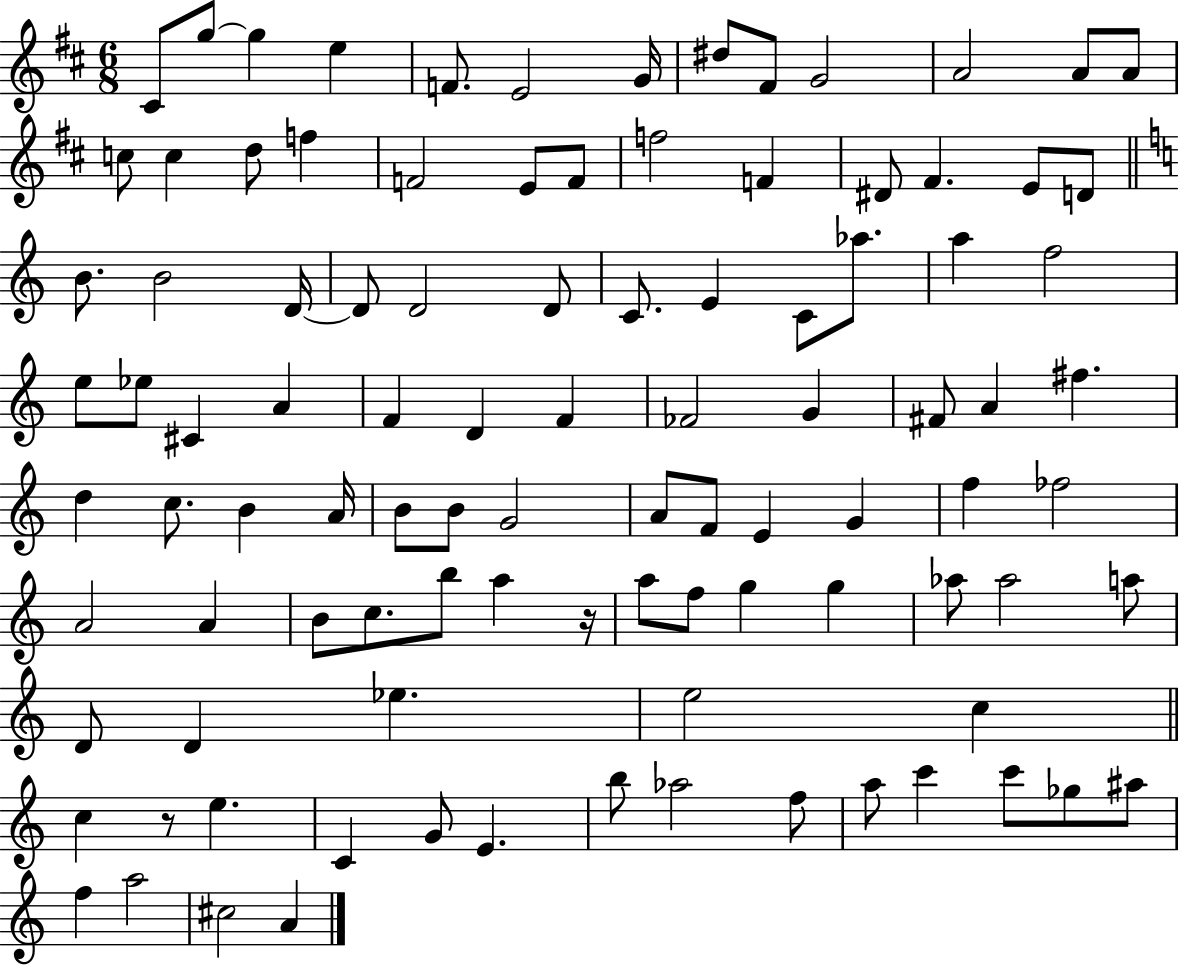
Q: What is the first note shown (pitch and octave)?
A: C#4